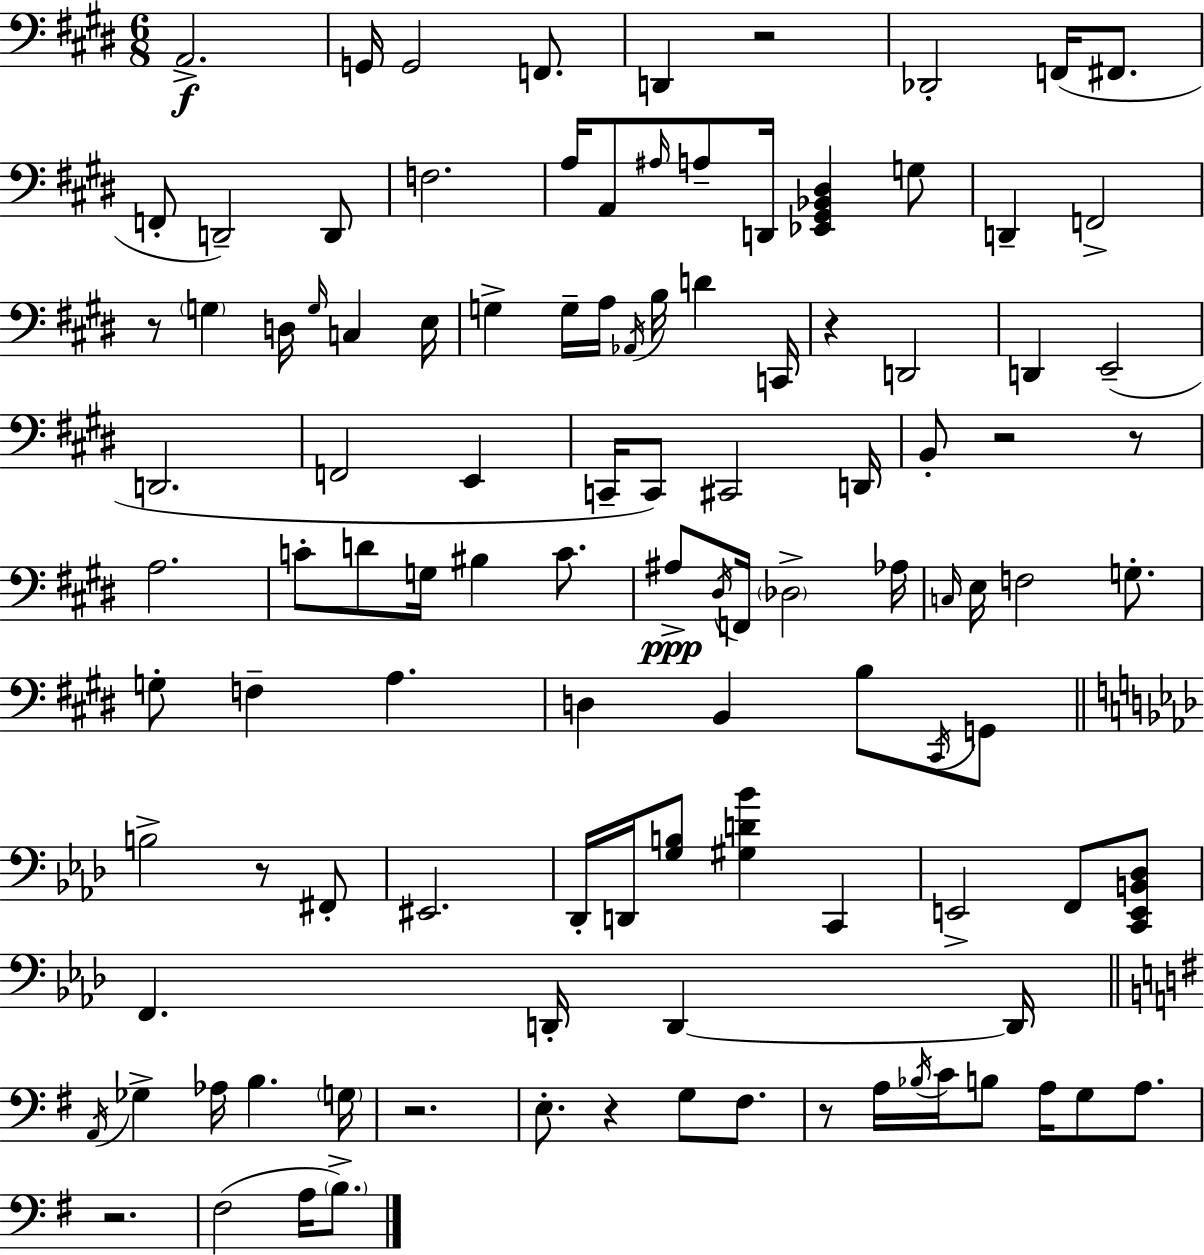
X:1
T:
M:6/8
L:1/8
K:E clef=bass
!f!!accent!A,,6 | =G,,/2 =G,,4 =F,,3/2 | =D,,2 z4 | ._D,,4 (=F,,/2 ^F,,3/2 |
.=F,, !tenuto!=D,,4) =D,, | =F,6 | A,/2 A,, {^A,/2} !tenuto!=A, =D,,/2 [_E,,G,,_B,,^D,]2 =G, | !tenuto!=D,,2 !accent!=F,,4 |
z =G,2 =D,/2 {=G,/2} =C,2 E,/2 | !accent!=G,2 !tenuto!=G,/2 A,/2 {/_A,,/2} B,/2 =D2 =C,,/2 | z2 =D,,4 | =D,,2 (!tenuto!E,,4 |
=D,,6 | =F,,4 E,,2 | !tenuto!=C,,/2 =C,,) ^C,,4 =D,,/2 | .B,, z4 z |
A,6 | .=C =D =G,/2 ^B,2 =C3/2 | !ppp!!accent!^A, {/D,/2} =F,,/2 !accent!_D,4 _A,/2 | {=C,/2} E,/2 =F,4 .=G,3/2 |
.=G, !tenuto!=F,2 A,3 | =D,2 B,,2 B, {/C,,/2} =G,, ||
K:Ab clef=bass
!accent!=B,4 z .^F,, | ^E,,6 | .D,,/2 =D,,/2 [G,=B,] [^G,=D_B]2 C,,2 | !accent!=E,,4 F,, [C,,=E,,=B,,D,] |
F,,3 .=D,,/2 =D,,2- =D,,/2 ||
K:Em clef=bass
{/A,,/2} !accent!_G,2 _A,/2 B,3 =G,/2 | z6 | .E,3/2 z2 G, F,3/2 | z A,/2 {/_B,/2} C/2 =B, A,/2 G, A,3/2 |
z6 | (F,4 A,/2 !accent!B,3/2) |]